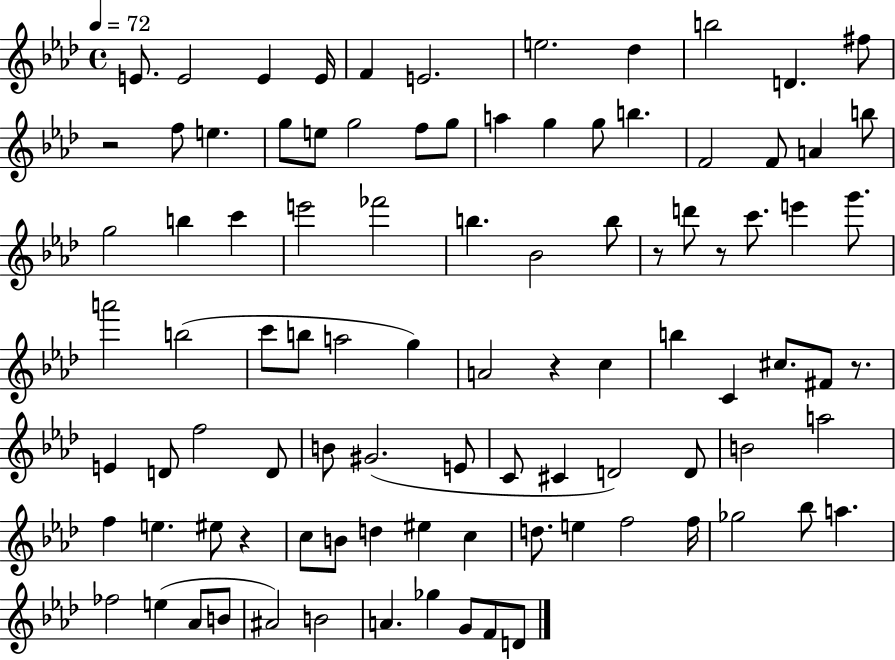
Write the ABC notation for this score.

X:1
T:
M:C
L:1/8
Q:1/4=72
K:Ab
=E3/2 =E4 =E2 =E/2 | F2 =E6 | =e6 d2 | =b4 =D3 ^f |
z4 f =e3 | g =e g4 f g | =a2 g2 g =b3 | F4 F =A2 =b |
g4 =b2 c'2 | =e'4 _f'4 | =b3 _B4 =b | z =d' z c'3/2 =e'2 g'3/2 |
=a'4 (=b4 | c' =b =a4 g2) | =A4 z2 c2 | =b2 C2 ^c3/2 ^F z3/2 |
=E2 =D f4 =D | =B (^G6 =E | C ^C2 =D4) =D | =B4 =a4 |
f2 =e3 ^e z2 | c =B =d2 ^e2 c2 | =d3/2 =e2 f4 f/2 | _g4 b =a3 |
_f4 (=e2 A =B | ^A4) =B4 | =A3 _g2 =G F =D |]